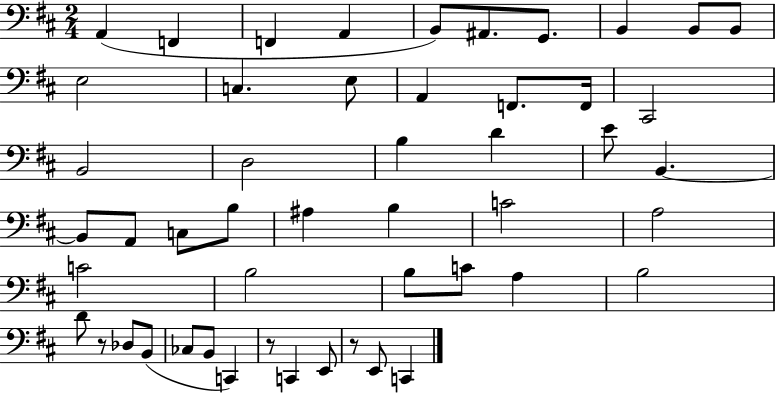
{
  \clef bass
  \numericTimeSignature
  \time 2/4
  \key d \major
  a,4( f,4 | f,4 a,4 | b,8) ais,8. g,8. | b,4 b,8 b,8 | \break e2 | c4. e8 | a,4 f,8. f,16 | cis,2 | \break b,2 | d2 | b4 d'4 | e'8 b,4.~ | \break b,8 a,8 c8 b8 | ais4 b4 | c'2 | a2 | \break c'2 | b2 | b8 c'8 a4 | b2 | \break d'8 r8 des8 b,8( | ces8 b,8 c,4) | r8 c,4 e,8 | r8 e,8 c,4 | \break \bar "|."
}